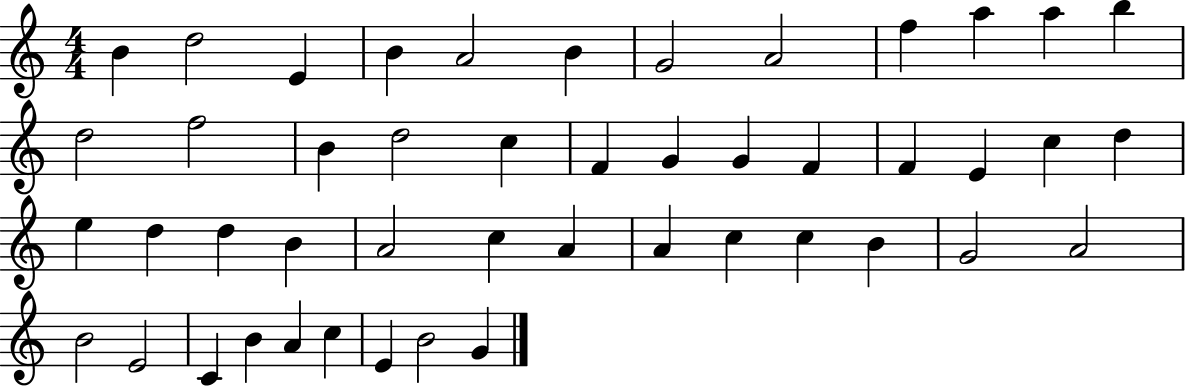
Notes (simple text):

B4/q D5/h E4/q B4/q A4/h B4/q G4/h A4/h F5/q A5/q A5/q B5/q D5/h F5/h B4/q D5/h C5/q F4/q G4/q G4/q F4/q F4/q E4/q C5/q D5/q E5/q D5/q D5/q B4/q A4/h C5/q A4/q A4/q C5/q C5/q B4/q G4/h A4/h B4/h E4/h C4/q B4/q A4/q C5/q E4/q B4/h G4/q